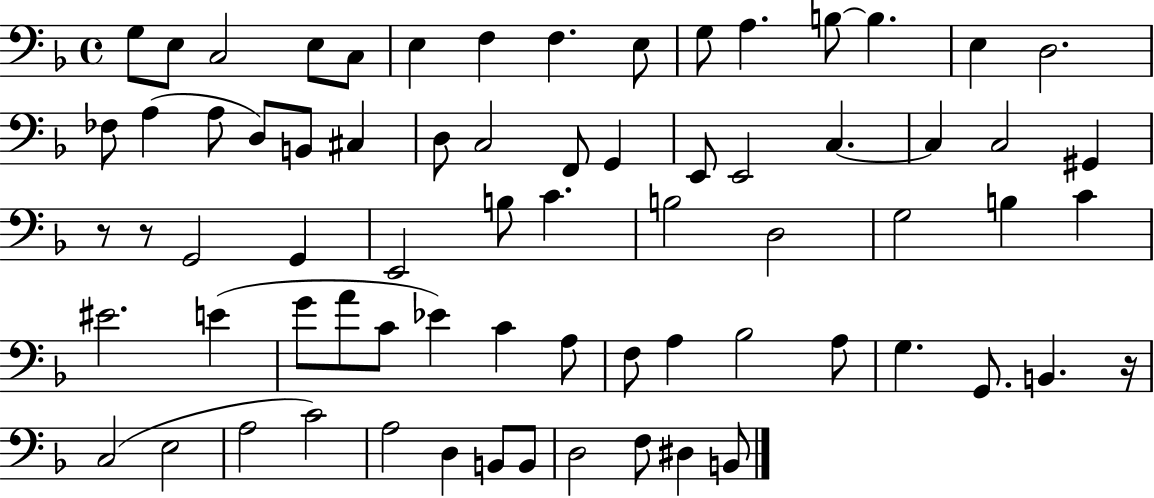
{
  \clef bass
  \time 4/4
  \defaultTimeSignature
  \key f \major
  g8 e8 c2 e8 c8 | e4 f4 f4. e8 | g8 a4. b8~ b4. | e4 d2. | \break fes8 a4( a8 d8) b,8 cis4 | d8 c2 f,8 g,4 | e,8 e,2 c4.~ | c4 c2 gis,4 | \break r8 r8 g,2 g,4 | e,2 b8 c'4. | b2 d2 | g2 b4 c'4 | \break eis'2. e'4( | g'8 a'8 c'8 ees'4) c'4 a8 | f8 a4 bes2 a8 | g4. g,8. b,4. r16 | \break c2( e2 | a2 c'2) | a2 d4 b,8 b,8 | d2 f8 dis4 b,8 | \break \bar "|."
}